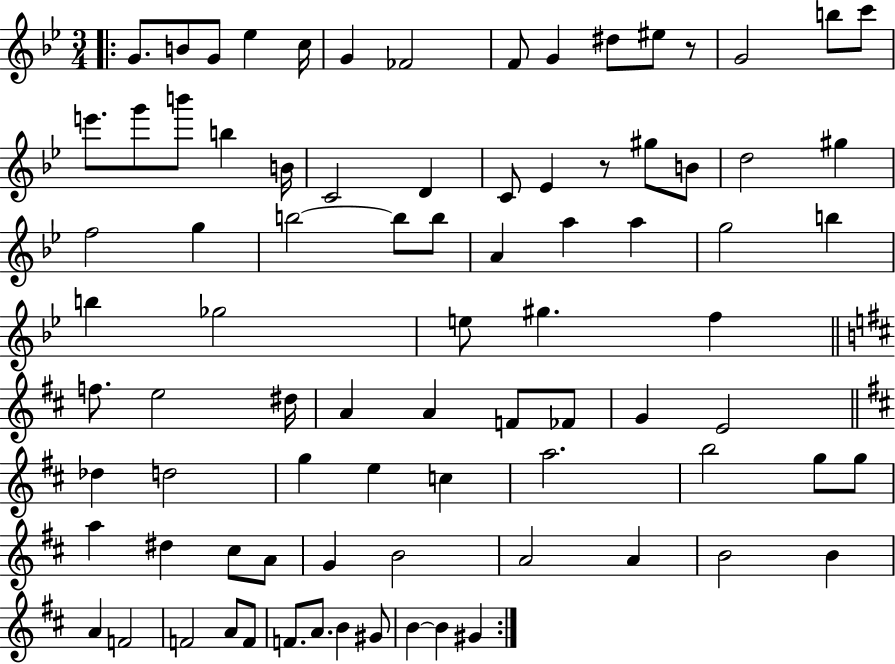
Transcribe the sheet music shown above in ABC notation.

X:1
T:
M:3/4
L:1/8
K:Bb
|: G3/2 =B G e2 c/2 | G2 _F4 | F G2 ^d ^e z | G4 =b c' |
=e'3/2 g' =b' =b2 =B/2 | C4 D2 | C E2 z ^g =B | d4 ^g2 |
f4 g2 | =b4- =b =b | A2 a2 a2 | g4 =b2 |
=b2 _g4 | =e ^g3 f2 ||
K:D
=f3/2 e4 ^d/2 | A2 A2 =F _F | G2 E4 ||
K:Bm
_d2 =d4 | g2 e2 =c2 | a6 | b4 g g |
a2 ^d2 c A | G2 B4 | A4 A2 | B4 B2 |
A2 =F4 | =F4 A =F | =F3/2 A3/2 B2 ^G | B2- B2 ^G2 :|